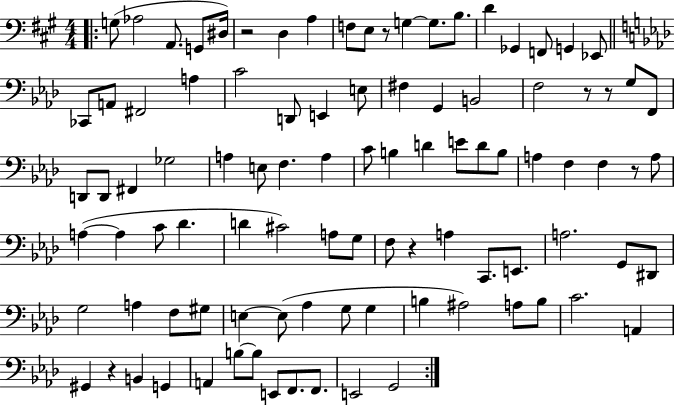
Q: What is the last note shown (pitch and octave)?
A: G2